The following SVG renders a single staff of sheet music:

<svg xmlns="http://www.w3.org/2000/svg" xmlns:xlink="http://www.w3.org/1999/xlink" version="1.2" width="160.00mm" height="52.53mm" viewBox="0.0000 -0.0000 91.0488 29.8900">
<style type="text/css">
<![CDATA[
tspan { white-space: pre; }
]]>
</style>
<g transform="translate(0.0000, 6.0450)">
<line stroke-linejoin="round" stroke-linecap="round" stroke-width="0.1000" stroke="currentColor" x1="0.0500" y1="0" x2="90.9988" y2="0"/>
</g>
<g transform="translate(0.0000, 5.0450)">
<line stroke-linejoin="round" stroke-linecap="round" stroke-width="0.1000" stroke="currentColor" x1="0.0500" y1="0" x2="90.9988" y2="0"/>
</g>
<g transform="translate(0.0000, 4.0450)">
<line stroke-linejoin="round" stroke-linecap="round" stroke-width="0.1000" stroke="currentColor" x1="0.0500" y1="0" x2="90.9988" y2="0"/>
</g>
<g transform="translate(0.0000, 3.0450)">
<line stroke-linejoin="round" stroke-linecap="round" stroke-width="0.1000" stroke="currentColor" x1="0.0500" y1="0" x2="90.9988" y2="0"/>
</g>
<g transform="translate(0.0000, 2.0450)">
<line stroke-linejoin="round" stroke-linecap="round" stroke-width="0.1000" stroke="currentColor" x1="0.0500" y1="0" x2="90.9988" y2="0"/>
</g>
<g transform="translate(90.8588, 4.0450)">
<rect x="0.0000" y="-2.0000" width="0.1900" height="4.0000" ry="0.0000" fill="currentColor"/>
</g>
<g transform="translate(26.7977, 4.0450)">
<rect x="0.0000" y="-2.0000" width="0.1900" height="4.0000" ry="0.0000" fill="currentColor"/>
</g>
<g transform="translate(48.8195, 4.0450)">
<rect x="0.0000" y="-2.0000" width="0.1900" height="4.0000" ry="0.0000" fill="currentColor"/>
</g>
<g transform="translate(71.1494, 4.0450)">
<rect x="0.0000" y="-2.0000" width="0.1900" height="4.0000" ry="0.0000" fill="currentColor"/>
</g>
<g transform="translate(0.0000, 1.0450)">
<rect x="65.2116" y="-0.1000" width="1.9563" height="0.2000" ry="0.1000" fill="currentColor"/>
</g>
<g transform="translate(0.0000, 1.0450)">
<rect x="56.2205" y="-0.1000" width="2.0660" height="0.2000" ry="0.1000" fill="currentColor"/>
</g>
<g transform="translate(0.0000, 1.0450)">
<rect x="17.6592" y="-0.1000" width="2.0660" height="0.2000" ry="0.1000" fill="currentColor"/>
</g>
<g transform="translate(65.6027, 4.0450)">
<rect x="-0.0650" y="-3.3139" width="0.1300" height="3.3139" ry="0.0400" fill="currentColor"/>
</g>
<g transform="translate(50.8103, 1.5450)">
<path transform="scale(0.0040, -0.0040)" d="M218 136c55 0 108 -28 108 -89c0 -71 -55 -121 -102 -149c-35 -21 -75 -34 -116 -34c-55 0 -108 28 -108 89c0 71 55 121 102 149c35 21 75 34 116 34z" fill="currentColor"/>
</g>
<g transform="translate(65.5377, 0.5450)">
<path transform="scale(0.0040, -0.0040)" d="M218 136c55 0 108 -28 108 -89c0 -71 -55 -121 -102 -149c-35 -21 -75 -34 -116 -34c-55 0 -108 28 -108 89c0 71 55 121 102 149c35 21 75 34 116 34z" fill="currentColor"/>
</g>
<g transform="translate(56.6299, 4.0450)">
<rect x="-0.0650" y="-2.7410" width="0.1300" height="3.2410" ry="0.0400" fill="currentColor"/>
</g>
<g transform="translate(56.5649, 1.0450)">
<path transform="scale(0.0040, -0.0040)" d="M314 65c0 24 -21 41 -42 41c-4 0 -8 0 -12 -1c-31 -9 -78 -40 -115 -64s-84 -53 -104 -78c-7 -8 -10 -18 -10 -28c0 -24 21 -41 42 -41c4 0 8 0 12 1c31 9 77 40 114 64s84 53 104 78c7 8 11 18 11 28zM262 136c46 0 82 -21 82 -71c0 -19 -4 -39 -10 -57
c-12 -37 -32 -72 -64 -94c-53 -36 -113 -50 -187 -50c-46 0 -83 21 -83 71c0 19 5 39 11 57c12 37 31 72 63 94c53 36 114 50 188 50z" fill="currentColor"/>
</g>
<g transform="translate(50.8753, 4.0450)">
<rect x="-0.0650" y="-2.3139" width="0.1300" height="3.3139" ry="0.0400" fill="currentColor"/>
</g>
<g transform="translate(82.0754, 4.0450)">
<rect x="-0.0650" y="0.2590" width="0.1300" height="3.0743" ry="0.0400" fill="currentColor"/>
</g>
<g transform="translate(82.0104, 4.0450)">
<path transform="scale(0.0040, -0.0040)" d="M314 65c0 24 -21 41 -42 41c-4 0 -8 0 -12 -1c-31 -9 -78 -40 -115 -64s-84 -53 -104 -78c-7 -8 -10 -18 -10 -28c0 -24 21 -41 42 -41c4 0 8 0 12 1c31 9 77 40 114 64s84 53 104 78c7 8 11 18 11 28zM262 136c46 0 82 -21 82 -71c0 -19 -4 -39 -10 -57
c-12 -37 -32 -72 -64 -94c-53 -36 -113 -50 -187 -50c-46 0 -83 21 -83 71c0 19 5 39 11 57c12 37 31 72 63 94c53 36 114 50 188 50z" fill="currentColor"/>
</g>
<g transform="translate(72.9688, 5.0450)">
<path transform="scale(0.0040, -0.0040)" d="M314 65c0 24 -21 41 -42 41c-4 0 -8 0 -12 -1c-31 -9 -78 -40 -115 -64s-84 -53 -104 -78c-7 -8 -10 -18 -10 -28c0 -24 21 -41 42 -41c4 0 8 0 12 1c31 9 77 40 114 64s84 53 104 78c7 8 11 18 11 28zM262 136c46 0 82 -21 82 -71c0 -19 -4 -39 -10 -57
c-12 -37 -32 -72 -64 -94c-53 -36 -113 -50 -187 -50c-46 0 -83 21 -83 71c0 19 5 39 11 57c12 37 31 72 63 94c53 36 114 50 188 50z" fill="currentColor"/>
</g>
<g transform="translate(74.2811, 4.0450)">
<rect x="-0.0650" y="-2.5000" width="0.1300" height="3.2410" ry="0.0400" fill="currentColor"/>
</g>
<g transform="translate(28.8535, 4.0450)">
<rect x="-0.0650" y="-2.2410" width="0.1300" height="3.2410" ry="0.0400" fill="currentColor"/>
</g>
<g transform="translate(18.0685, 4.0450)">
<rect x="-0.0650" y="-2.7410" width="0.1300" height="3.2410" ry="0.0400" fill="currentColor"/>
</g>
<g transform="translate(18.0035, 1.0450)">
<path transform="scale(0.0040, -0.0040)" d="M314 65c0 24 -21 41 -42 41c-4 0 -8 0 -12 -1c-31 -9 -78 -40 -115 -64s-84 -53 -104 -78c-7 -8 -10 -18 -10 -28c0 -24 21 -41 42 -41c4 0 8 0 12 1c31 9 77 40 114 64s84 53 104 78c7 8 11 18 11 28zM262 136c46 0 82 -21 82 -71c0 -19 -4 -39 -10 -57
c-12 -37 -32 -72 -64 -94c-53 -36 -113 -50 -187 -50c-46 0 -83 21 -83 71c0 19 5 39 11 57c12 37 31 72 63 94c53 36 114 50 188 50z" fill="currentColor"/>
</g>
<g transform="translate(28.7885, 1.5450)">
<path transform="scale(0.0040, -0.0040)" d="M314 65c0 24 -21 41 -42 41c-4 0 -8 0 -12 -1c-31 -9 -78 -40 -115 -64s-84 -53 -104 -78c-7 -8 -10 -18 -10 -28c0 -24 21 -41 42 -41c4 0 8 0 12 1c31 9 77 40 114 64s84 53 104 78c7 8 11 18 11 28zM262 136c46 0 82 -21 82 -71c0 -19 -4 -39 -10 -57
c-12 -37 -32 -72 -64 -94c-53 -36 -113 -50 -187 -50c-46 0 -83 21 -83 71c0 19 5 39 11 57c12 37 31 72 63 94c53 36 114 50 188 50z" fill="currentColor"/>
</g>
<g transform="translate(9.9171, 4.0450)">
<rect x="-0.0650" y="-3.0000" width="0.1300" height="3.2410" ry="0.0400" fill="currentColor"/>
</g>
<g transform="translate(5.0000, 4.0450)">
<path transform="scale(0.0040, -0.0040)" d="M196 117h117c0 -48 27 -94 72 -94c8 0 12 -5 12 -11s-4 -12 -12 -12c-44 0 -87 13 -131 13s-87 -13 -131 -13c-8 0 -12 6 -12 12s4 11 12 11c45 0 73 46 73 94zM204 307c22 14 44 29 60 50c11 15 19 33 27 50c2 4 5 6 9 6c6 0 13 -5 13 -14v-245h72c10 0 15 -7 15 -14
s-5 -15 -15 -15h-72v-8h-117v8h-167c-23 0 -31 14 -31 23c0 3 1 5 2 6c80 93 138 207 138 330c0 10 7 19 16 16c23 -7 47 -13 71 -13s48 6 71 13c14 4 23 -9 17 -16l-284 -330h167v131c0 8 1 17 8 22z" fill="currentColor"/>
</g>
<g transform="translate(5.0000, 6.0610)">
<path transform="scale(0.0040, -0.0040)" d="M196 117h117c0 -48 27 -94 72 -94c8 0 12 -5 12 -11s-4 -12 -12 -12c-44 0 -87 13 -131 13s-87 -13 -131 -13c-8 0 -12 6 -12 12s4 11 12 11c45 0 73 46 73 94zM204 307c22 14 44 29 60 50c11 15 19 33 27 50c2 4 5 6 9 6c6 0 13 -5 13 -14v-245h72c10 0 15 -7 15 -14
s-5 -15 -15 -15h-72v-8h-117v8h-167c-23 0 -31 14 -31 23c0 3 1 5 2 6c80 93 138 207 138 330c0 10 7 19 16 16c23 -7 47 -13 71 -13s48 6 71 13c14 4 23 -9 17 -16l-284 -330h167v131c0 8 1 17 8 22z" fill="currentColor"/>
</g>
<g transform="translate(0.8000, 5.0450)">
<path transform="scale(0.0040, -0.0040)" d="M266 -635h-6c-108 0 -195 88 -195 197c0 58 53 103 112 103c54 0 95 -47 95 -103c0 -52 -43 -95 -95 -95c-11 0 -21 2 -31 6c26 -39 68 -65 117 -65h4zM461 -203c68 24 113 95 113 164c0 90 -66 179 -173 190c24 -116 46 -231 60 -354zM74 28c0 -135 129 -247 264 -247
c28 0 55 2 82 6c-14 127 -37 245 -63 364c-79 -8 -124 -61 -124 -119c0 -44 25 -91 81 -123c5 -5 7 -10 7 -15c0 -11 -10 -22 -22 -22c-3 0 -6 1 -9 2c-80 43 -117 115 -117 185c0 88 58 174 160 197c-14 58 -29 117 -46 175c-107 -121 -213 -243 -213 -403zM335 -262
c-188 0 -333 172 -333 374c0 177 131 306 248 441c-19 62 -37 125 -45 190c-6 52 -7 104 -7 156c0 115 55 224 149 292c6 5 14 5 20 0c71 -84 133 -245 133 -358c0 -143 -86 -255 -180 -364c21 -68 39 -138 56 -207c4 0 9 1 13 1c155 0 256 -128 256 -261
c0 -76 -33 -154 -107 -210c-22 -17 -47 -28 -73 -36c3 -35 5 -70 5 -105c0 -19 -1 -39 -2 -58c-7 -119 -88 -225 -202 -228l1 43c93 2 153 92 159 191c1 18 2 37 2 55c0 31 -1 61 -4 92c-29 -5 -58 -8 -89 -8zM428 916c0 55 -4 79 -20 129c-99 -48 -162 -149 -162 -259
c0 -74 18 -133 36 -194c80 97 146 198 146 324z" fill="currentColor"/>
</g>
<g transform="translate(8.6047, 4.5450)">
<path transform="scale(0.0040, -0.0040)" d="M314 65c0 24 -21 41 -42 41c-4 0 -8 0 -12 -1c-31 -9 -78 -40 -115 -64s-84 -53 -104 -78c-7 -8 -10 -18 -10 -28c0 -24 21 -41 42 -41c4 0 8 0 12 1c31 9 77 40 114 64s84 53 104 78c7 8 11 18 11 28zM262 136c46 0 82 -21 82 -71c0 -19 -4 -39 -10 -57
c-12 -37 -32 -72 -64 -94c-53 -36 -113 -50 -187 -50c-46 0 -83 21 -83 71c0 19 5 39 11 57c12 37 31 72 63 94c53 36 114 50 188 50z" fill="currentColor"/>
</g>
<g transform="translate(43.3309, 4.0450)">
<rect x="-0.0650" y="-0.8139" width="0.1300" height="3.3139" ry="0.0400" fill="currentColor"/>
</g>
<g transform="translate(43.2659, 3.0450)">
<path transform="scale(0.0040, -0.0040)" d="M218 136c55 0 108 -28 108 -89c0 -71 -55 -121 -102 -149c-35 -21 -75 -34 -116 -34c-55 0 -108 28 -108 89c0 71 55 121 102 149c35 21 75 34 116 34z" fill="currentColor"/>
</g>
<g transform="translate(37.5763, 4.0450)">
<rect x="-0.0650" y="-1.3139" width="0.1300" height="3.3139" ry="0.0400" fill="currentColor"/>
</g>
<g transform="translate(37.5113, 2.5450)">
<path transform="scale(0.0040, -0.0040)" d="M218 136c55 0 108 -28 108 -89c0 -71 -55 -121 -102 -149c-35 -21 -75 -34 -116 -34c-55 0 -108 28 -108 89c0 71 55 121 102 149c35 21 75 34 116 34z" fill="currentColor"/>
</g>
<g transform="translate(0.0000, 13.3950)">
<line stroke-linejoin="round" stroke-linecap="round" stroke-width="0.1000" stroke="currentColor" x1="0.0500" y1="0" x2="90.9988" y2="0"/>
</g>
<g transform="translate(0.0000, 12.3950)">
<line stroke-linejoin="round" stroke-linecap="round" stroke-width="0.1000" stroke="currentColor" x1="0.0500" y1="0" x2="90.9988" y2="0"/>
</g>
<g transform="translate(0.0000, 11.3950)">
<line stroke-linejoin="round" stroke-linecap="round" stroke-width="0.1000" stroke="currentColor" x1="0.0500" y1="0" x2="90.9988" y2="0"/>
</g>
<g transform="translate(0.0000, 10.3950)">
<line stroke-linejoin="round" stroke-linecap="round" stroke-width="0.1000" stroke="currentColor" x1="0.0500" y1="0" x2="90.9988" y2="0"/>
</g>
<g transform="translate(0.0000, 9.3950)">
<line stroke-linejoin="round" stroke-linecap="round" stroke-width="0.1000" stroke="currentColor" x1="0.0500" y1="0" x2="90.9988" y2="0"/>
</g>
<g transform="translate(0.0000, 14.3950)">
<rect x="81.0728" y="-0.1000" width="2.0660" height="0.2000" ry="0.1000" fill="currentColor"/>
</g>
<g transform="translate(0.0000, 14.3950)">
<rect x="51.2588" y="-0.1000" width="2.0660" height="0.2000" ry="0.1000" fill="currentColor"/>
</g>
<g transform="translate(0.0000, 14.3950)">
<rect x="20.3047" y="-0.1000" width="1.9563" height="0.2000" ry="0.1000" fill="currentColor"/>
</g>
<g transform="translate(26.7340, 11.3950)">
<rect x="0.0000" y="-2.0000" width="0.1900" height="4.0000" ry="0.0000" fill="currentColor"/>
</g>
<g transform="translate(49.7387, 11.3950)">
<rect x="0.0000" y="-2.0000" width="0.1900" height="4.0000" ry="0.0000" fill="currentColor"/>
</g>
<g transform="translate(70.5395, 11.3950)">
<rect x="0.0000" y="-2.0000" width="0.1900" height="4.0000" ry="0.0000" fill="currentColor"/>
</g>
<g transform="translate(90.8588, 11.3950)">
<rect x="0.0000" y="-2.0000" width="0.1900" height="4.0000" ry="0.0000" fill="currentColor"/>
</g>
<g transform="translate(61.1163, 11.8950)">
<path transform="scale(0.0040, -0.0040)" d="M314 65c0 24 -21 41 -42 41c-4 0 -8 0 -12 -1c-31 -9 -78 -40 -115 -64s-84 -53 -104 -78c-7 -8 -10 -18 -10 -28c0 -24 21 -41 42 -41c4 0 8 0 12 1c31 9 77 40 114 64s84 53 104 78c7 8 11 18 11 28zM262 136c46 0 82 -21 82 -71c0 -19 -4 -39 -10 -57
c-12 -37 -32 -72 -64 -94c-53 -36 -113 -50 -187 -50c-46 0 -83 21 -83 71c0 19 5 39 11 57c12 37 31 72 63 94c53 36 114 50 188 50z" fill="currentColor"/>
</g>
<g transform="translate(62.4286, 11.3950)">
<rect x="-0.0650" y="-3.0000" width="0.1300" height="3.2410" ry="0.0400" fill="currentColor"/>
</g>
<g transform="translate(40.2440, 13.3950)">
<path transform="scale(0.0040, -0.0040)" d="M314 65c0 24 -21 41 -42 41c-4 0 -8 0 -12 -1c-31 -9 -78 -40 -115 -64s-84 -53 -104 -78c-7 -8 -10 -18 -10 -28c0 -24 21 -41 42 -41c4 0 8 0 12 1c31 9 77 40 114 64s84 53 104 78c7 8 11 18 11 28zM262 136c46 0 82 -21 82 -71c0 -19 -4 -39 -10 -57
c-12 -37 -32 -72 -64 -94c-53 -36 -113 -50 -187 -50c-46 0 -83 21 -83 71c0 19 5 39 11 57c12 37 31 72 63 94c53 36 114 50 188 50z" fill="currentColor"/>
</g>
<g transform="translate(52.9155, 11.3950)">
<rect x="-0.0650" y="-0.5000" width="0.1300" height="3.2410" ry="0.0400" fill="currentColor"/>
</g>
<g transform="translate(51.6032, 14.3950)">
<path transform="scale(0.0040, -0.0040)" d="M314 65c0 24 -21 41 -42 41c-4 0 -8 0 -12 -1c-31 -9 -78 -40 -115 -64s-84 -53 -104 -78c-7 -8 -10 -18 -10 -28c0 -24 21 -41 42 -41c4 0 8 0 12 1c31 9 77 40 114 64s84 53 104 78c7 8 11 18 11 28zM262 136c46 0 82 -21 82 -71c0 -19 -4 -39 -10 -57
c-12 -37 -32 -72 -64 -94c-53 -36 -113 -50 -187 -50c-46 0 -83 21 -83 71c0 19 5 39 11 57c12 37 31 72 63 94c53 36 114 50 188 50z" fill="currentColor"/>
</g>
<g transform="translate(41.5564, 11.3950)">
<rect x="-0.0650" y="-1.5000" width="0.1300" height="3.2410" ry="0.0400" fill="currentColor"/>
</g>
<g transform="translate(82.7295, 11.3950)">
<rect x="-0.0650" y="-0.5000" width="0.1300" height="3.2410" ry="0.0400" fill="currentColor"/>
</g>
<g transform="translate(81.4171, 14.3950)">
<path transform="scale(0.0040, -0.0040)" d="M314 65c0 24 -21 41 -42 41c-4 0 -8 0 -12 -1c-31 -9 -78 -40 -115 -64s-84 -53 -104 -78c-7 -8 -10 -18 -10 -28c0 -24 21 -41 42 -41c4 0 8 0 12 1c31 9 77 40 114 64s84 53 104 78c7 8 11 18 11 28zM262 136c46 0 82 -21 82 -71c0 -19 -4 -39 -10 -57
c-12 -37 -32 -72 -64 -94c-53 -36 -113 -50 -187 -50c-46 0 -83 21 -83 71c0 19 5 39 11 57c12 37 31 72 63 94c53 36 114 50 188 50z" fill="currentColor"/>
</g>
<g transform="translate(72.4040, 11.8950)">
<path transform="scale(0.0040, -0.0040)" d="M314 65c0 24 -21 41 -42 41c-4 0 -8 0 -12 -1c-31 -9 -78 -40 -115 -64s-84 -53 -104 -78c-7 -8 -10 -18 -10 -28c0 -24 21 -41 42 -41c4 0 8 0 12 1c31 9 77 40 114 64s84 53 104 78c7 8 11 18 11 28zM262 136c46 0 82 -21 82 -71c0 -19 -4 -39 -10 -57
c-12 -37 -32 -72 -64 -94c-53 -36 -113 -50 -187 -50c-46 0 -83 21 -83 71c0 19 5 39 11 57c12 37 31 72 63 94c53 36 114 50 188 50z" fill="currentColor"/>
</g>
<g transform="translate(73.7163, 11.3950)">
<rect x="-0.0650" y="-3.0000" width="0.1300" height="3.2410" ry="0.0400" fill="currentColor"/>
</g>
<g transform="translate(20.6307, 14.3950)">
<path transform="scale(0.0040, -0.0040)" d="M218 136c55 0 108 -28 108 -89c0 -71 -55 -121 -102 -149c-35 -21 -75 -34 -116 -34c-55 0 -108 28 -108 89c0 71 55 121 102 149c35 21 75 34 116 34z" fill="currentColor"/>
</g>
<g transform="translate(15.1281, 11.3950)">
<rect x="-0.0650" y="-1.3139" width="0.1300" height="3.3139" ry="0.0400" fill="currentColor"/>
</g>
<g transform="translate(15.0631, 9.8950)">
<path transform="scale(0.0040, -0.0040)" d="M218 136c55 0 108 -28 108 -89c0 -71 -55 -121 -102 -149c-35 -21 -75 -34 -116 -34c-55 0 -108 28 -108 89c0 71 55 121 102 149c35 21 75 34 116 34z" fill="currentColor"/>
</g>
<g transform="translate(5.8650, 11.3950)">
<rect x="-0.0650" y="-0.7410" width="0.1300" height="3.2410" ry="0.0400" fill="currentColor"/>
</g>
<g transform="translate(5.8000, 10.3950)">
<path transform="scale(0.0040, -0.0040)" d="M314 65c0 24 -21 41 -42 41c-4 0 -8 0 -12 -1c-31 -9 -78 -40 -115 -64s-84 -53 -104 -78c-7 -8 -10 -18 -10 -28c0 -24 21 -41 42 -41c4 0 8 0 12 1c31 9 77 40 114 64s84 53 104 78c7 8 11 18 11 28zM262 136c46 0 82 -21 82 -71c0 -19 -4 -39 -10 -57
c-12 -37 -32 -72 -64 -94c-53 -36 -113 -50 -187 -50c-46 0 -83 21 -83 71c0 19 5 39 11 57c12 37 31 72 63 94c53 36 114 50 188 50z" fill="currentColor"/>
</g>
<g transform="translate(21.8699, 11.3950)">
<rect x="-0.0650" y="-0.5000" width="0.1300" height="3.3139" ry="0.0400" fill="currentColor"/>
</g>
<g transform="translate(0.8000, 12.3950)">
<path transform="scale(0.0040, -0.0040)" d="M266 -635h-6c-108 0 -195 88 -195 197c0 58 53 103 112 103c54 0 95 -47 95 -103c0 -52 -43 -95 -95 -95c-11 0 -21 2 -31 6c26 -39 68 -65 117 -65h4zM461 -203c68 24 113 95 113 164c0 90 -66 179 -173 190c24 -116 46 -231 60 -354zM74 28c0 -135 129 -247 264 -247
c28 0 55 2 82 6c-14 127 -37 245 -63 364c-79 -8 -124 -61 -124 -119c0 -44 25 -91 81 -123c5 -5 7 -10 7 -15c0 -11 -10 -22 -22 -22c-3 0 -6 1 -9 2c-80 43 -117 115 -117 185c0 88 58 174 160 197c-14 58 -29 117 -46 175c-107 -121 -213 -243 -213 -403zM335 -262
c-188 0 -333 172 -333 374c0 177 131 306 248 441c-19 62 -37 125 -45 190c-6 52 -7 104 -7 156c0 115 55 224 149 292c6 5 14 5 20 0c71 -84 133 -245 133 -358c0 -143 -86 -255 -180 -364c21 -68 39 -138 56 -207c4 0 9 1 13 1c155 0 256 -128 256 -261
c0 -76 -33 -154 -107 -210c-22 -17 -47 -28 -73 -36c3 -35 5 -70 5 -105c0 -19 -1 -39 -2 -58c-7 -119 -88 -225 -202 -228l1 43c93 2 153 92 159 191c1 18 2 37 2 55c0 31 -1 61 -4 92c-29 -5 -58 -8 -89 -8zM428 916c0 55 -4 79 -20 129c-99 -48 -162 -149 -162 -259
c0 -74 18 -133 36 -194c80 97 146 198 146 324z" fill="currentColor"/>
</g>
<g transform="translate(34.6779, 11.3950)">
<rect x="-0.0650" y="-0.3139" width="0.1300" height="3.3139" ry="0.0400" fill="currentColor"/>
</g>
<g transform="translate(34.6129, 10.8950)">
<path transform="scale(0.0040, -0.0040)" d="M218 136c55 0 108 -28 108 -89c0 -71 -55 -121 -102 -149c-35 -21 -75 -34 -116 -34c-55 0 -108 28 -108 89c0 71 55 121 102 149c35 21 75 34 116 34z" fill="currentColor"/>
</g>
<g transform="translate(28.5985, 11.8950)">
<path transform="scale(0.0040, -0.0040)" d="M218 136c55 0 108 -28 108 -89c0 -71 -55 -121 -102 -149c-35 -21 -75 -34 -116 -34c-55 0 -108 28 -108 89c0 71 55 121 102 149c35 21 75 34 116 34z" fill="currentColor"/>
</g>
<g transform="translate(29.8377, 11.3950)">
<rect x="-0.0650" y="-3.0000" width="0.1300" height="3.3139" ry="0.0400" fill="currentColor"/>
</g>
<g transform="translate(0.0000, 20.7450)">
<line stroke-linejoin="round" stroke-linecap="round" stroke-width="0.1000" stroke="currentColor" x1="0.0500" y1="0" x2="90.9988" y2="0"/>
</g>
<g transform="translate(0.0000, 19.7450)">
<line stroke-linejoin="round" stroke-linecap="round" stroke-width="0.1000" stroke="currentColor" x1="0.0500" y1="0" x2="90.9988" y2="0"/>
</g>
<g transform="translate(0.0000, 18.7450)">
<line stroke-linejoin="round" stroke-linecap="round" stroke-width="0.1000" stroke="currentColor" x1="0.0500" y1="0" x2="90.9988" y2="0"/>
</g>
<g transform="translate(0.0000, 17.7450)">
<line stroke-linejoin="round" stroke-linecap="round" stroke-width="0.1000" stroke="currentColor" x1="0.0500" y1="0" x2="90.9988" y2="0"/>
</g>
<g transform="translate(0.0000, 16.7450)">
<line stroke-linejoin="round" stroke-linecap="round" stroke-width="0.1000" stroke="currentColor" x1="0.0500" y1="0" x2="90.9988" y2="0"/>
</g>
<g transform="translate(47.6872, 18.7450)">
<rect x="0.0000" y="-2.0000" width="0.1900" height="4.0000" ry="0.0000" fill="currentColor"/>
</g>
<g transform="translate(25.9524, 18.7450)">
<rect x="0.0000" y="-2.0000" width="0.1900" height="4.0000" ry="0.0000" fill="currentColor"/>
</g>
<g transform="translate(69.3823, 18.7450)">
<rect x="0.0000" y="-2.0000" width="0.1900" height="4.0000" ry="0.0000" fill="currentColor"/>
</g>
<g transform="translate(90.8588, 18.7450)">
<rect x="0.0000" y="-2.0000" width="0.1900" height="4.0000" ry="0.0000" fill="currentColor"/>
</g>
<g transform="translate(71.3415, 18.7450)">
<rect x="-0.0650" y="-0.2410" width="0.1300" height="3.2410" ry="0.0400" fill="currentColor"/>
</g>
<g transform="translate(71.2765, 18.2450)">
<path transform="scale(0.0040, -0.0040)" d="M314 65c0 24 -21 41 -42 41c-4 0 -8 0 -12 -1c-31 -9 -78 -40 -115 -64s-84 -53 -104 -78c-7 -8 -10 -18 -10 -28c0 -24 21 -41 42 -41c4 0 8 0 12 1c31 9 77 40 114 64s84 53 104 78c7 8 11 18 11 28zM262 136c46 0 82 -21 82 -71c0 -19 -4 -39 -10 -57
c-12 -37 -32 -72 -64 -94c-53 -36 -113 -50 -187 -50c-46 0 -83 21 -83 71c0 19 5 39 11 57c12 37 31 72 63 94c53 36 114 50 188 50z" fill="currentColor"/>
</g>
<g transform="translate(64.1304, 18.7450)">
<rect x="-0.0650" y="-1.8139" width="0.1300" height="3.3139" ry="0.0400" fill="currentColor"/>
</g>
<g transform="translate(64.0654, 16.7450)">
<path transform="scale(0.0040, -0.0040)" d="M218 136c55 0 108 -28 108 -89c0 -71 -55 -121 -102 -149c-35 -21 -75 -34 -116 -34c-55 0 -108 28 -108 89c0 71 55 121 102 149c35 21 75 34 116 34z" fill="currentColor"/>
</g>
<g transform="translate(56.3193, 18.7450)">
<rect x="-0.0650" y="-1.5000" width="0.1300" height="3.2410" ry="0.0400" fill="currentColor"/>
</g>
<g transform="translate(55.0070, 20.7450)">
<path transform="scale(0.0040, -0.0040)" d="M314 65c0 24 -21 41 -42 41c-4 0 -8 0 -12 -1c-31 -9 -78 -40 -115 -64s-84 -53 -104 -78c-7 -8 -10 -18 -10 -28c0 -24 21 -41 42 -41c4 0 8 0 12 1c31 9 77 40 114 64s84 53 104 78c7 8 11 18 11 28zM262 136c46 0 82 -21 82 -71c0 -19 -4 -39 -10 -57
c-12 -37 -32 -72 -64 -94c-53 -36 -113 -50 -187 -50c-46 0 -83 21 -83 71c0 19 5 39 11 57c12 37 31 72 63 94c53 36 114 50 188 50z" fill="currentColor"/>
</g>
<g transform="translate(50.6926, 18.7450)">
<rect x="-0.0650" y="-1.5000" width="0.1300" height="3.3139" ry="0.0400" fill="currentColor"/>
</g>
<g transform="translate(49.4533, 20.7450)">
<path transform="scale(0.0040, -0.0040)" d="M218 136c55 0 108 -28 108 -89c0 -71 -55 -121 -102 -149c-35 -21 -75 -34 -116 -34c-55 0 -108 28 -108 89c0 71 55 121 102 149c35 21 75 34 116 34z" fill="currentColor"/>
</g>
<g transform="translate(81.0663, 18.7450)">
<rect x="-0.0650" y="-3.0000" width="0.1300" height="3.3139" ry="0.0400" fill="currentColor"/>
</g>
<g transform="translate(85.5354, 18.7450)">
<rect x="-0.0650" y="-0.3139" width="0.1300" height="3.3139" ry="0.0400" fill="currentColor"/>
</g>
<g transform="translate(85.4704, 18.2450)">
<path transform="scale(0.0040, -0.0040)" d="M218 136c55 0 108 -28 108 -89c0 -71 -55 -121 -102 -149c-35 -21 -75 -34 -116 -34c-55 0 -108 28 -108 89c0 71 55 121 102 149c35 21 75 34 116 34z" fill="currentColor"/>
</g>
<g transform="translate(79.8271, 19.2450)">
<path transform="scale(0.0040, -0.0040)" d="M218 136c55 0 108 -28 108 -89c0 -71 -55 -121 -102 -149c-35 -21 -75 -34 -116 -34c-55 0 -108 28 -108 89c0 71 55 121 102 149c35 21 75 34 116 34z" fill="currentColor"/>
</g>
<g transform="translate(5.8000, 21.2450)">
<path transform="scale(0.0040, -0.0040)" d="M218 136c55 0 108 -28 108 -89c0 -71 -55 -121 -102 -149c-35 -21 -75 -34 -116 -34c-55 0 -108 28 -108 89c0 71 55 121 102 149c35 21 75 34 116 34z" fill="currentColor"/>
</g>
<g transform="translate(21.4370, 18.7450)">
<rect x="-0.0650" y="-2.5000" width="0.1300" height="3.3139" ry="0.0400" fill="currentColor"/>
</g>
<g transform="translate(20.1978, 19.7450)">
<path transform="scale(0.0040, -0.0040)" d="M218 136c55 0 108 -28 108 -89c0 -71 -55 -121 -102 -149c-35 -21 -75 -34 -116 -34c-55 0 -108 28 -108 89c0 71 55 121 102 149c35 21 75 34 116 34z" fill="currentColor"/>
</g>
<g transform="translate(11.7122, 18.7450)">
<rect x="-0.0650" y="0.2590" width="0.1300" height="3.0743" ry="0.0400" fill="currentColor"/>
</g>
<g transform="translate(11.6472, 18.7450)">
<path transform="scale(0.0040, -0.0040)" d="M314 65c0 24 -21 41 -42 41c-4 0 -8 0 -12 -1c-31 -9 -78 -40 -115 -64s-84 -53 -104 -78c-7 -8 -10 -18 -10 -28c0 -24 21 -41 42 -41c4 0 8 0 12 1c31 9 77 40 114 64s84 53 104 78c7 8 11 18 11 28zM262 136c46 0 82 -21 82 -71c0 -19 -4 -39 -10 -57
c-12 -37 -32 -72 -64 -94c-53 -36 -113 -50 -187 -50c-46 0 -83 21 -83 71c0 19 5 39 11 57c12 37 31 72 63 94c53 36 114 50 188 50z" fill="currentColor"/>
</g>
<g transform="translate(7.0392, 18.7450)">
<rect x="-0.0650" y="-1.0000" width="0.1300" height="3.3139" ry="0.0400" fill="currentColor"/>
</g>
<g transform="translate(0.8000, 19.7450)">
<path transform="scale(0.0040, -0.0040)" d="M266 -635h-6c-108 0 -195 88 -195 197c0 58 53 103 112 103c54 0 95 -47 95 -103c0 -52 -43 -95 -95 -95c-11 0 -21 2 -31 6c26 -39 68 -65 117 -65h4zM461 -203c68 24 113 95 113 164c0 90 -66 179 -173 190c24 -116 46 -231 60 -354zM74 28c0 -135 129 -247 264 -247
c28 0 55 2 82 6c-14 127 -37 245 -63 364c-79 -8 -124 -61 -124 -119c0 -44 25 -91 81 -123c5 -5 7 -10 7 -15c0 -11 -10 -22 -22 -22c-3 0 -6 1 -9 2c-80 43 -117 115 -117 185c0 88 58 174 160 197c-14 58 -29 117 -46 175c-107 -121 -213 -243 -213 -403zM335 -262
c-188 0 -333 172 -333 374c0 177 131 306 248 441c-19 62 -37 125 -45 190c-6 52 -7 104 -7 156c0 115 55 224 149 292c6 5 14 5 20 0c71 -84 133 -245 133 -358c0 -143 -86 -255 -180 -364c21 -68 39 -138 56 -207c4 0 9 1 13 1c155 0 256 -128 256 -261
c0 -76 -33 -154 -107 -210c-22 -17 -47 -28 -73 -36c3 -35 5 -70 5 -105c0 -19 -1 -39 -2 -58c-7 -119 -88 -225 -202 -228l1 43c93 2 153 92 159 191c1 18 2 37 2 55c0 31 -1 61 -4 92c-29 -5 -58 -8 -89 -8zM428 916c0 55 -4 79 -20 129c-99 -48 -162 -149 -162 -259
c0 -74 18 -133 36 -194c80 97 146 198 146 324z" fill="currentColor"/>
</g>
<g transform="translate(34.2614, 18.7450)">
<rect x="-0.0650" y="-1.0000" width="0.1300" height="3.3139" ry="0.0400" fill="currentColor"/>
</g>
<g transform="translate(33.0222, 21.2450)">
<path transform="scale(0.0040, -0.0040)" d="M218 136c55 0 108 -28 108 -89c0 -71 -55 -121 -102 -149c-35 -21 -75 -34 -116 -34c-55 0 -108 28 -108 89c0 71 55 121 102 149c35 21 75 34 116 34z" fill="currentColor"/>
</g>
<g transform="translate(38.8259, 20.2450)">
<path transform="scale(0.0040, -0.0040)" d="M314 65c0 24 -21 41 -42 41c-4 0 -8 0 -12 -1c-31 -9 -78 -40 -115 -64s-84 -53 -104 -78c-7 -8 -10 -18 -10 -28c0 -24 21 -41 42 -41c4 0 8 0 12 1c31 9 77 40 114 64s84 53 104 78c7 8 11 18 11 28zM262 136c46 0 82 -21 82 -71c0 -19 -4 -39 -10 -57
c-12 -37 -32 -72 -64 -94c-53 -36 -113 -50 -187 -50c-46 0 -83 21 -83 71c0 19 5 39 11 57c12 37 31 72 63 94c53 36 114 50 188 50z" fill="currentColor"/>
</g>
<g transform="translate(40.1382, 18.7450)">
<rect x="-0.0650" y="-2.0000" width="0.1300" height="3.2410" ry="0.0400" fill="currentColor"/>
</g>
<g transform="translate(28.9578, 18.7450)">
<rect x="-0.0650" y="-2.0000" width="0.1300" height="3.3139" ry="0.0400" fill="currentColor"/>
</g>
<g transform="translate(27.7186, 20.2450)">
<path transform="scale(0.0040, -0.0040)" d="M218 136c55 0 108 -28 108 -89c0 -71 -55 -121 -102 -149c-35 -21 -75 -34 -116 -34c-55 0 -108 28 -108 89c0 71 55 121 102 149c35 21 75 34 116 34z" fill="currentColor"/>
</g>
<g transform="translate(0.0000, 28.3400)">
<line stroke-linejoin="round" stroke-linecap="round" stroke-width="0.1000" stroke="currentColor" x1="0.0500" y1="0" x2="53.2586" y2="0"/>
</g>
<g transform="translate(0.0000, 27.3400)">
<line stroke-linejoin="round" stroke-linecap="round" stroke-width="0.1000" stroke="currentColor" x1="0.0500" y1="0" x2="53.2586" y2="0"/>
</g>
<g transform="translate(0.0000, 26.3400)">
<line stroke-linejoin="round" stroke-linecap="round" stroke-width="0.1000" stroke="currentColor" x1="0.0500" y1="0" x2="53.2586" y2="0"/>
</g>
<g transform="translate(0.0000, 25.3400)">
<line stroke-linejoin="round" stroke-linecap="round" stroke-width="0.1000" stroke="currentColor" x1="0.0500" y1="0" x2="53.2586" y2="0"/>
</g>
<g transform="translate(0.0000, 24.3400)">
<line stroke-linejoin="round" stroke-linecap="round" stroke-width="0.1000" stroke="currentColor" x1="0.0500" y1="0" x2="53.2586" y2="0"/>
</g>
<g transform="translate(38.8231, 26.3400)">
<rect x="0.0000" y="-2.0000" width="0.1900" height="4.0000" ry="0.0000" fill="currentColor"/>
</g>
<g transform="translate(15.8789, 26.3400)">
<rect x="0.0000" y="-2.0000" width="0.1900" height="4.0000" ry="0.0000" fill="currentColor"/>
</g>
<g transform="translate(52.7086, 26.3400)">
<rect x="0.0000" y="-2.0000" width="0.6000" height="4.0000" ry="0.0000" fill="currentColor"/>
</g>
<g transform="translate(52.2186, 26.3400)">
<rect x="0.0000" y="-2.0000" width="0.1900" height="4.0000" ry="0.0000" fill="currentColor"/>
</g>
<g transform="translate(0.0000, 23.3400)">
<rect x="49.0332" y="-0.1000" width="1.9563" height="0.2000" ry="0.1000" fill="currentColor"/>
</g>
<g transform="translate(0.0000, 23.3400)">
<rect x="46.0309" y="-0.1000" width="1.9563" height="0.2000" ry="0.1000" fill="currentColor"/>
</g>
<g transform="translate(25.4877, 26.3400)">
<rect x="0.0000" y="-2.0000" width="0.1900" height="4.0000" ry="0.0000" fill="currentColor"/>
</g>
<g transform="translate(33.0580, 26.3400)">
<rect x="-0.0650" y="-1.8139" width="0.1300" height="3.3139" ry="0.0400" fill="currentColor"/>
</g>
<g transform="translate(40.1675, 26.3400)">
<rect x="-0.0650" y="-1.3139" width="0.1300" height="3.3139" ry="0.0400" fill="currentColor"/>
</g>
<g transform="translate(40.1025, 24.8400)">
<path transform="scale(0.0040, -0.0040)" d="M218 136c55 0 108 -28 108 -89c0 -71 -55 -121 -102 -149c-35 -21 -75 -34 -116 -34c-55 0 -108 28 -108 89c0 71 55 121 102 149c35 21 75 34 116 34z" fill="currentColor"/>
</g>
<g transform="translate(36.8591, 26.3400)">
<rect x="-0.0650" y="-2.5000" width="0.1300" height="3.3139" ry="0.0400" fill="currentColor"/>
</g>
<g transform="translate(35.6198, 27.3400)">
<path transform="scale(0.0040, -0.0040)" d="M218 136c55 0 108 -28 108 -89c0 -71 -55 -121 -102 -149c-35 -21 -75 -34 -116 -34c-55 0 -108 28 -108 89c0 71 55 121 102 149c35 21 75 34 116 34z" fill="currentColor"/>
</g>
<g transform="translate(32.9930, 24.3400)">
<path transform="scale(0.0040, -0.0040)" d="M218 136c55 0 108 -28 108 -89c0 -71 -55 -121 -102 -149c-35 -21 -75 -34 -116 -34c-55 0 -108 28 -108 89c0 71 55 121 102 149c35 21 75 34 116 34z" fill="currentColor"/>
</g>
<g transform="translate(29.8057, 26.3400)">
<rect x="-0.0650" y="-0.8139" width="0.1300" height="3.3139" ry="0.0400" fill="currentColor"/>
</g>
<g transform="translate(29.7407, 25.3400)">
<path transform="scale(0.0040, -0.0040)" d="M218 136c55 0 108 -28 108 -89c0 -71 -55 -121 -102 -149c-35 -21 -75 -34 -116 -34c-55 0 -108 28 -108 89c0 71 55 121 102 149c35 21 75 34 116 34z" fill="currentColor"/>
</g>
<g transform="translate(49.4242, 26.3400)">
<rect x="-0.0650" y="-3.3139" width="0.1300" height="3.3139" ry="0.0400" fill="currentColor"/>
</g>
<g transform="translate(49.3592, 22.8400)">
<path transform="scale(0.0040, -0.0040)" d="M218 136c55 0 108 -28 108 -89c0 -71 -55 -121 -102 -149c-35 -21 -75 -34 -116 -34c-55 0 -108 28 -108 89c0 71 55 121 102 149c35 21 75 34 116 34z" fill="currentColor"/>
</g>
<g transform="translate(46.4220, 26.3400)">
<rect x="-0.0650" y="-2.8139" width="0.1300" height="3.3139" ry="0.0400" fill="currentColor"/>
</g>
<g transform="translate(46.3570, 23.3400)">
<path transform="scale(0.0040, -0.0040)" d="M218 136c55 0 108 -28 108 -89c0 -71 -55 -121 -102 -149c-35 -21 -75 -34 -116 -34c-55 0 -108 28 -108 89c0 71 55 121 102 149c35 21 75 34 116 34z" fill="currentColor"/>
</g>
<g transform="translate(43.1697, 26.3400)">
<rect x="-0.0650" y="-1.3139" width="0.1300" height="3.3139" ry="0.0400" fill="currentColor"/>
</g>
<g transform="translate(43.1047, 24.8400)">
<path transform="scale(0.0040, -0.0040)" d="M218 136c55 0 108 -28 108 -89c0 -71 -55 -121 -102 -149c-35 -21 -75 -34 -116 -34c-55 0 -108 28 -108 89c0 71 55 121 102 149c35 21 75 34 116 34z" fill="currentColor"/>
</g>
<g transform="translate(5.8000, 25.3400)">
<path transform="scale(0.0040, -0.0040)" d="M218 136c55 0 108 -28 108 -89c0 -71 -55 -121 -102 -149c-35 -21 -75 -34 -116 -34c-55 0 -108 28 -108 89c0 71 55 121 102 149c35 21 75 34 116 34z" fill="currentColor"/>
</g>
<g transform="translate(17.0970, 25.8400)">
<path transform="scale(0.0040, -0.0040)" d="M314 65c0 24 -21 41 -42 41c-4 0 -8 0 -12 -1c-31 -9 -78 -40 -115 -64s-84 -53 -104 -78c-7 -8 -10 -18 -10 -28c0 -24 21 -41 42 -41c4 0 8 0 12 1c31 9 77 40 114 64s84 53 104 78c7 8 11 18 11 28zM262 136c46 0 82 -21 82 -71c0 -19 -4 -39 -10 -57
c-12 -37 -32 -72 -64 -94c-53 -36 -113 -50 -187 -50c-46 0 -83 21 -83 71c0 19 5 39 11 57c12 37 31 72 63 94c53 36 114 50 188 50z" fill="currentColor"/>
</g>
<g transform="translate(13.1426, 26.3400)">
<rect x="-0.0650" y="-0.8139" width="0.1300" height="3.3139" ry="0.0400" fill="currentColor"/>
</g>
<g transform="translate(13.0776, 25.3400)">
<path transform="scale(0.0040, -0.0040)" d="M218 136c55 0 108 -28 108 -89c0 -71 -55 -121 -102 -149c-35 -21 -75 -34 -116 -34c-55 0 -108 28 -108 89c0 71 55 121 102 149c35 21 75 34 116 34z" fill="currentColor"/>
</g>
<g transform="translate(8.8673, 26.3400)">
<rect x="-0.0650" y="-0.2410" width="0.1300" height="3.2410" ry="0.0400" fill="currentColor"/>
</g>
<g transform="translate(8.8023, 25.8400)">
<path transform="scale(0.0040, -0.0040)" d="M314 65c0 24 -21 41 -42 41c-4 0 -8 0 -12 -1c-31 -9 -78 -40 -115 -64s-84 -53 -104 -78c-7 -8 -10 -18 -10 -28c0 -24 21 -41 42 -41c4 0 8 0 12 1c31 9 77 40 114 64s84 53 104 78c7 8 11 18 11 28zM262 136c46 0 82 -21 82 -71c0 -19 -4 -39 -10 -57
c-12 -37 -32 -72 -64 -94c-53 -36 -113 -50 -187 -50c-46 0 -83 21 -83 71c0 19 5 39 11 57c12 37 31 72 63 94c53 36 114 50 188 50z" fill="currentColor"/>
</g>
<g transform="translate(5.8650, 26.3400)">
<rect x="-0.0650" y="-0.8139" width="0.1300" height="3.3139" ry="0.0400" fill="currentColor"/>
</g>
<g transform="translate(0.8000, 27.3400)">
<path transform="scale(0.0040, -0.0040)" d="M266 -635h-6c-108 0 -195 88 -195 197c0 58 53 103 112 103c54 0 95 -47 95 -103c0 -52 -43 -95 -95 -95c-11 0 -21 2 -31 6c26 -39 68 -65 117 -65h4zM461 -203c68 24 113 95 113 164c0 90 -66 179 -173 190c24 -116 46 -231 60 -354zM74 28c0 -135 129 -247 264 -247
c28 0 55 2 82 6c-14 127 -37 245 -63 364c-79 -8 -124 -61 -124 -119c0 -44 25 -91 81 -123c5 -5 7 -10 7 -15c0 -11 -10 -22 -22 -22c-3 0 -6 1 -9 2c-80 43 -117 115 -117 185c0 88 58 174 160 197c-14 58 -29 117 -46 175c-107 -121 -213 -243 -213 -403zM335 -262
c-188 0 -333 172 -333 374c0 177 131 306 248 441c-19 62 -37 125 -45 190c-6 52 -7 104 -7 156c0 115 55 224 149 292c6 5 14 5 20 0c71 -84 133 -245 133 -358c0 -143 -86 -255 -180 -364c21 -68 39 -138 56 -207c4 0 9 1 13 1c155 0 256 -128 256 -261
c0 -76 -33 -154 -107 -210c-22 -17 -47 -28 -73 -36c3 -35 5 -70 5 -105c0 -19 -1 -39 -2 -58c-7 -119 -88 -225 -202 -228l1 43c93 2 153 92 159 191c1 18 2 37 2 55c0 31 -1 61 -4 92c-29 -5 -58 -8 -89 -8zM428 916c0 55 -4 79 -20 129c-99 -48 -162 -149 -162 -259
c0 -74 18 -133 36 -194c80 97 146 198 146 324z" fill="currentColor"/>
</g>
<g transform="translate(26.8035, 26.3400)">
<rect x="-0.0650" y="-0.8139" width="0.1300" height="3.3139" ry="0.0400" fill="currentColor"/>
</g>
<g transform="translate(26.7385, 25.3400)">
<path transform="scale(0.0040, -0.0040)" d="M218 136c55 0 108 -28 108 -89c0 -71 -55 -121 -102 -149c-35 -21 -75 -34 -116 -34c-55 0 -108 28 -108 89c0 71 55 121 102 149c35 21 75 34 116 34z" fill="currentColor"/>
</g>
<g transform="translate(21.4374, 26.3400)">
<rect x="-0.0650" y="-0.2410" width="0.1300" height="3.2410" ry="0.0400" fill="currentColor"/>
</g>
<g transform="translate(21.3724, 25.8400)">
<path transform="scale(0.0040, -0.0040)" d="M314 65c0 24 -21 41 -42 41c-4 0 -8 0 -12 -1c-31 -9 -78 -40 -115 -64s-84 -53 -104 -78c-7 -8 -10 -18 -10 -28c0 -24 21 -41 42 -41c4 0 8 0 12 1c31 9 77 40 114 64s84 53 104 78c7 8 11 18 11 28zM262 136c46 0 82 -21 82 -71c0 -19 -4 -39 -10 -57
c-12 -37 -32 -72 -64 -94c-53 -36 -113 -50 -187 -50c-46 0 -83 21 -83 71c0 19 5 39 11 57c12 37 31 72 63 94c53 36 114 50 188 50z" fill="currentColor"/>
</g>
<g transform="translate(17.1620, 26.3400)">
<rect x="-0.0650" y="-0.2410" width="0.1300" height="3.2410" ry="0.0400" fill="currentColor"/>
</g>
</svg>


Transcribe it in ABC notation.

X:1
T:
M:4/4
L:1/8
K:C
A4 a4 | g4 e2 d2 | g2 a4 b2 | G4 B4 |
d4 e2 C2 | A2 c2 E4 | C4 A4 | A4 C4 |
D2 B4 G2 | F2 D2 F4 | E2 E4 f2 | c4 A2 c2 |
d2 c4 d2 | c4 c4 | d2 d2 f2 G2 | e2 e2 a2 b2 |]